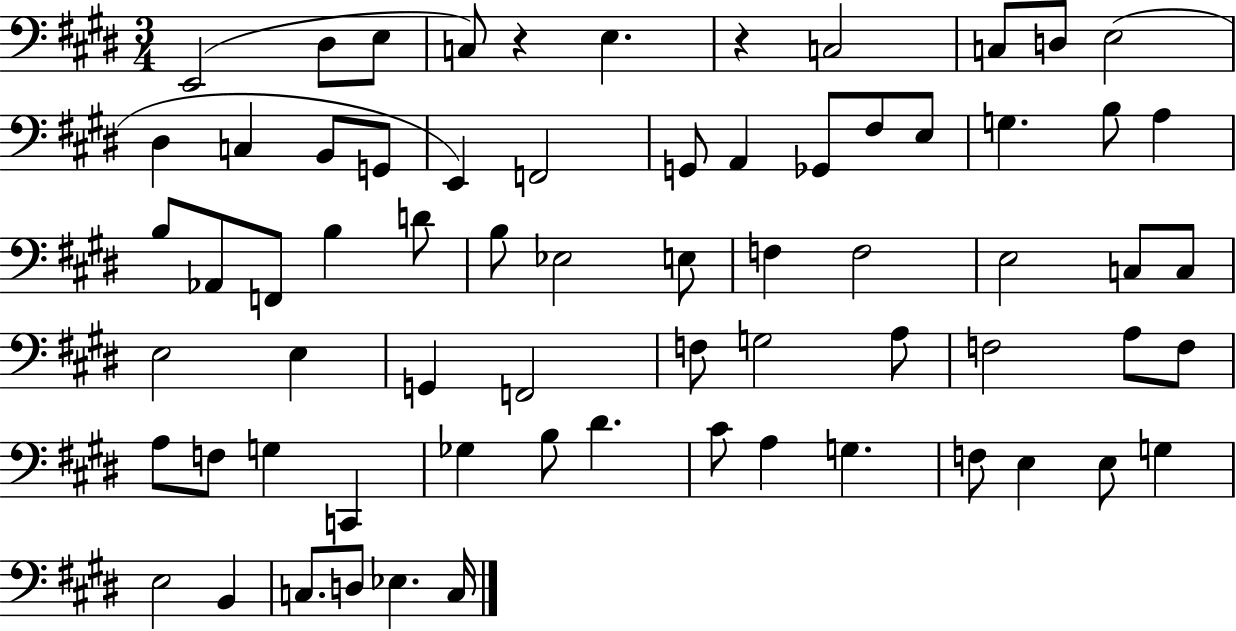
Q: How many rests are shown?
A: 2